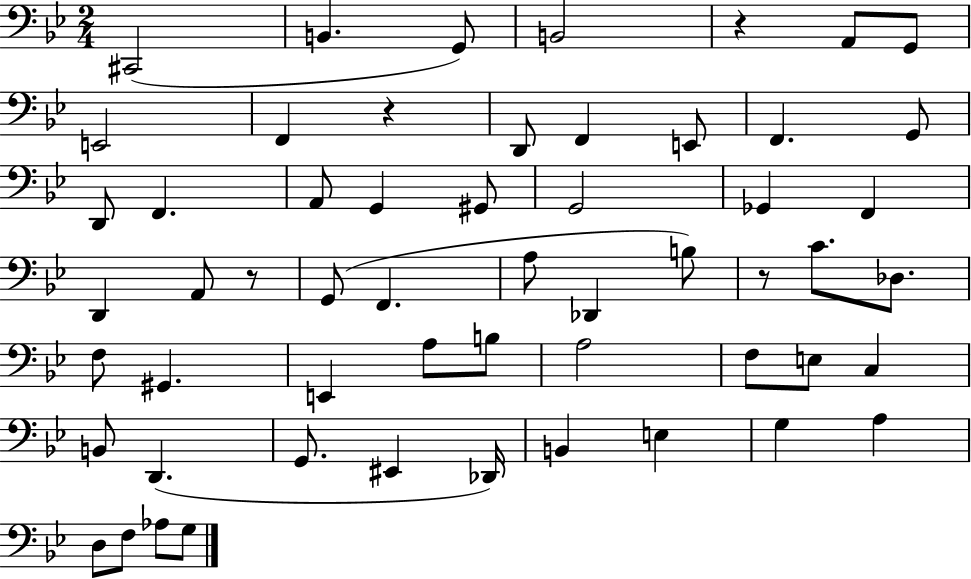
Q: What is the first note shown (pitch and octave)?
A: C#2